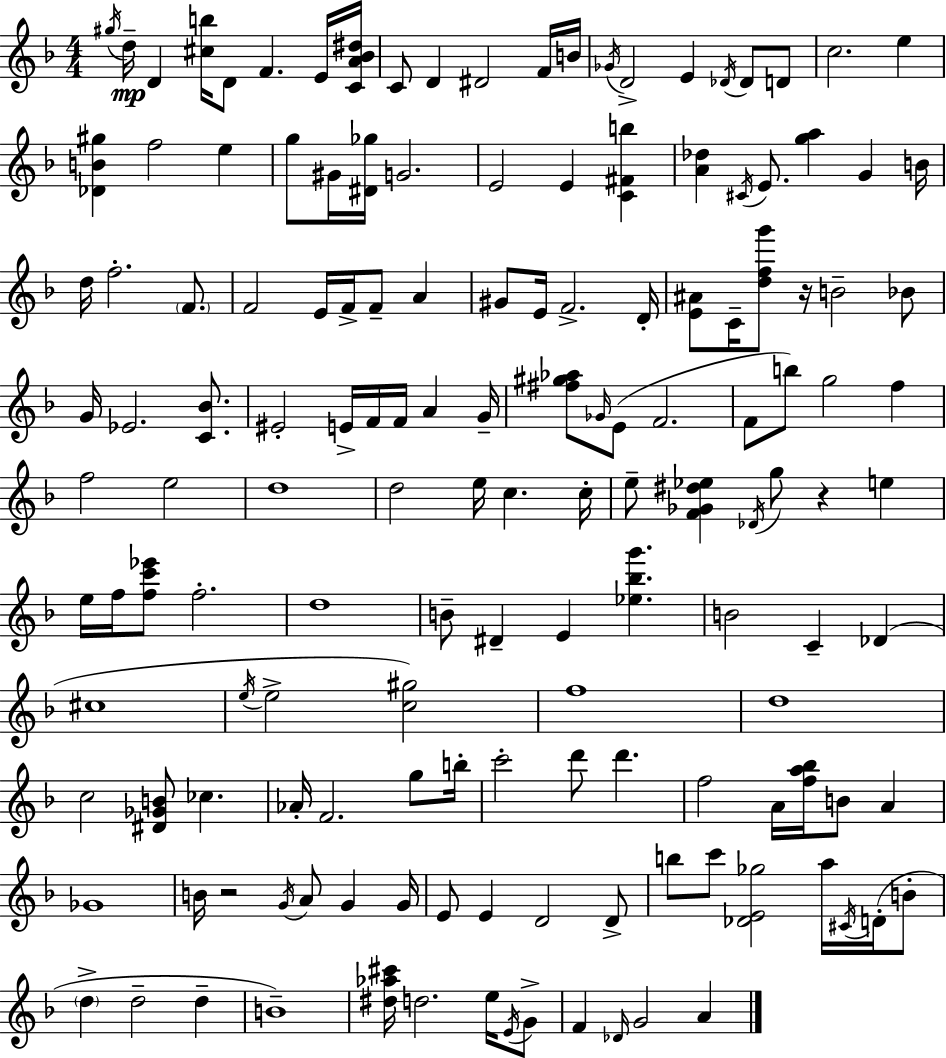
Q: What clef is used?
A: treble